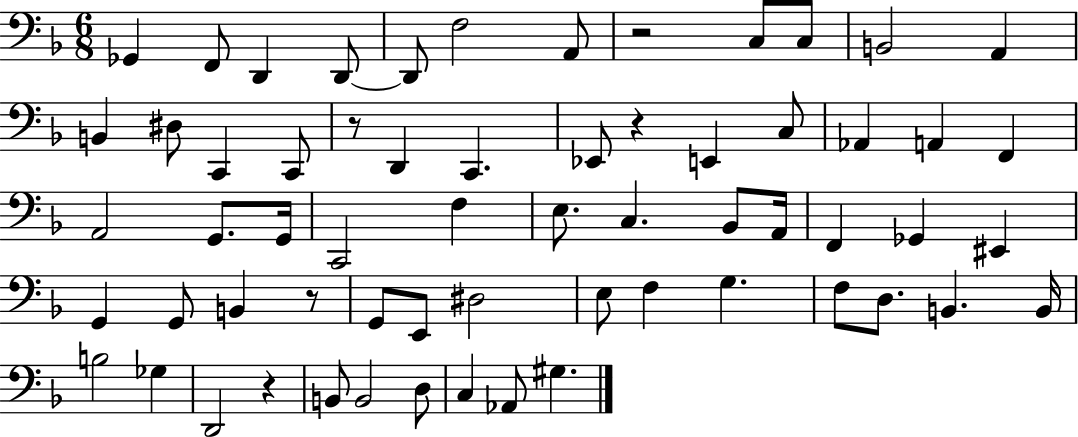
{
  \clef bass
  \numericTimeSignature
  \time 6/8
  \key f \major
  ges,4 f,8 d,4 d,8~ | d,8 f2 a,8 | r2 c8 c8 | b,2 a,4 | \break b,4 dis8 c,4 c,8 | r8 d,4 c,4. | ees,8 r4 e,4 c8 | aes,4 a,4 f,4 | \break a,2 g,8. g,16 | c,2 f4 | e8. c4. bes,8 a,16 | f,4 ges,4 eis,4 | \break g,4 g,8 b,4 r8 | g,8 e,8 dis2 | e8 f4 g4. | f8 d8. b,4. b,16 | \break b2 ges4 | d,2 r4 | b,8 b,2 d8 | c4 aes,8 gis4. | \break \bar "|."
}